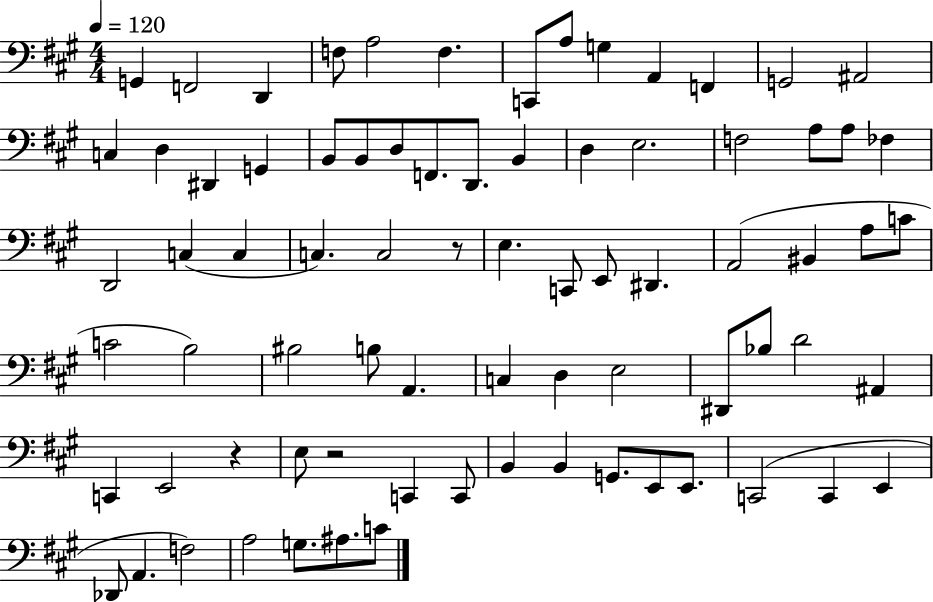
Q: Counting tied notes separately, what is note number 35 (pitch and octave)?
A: E3